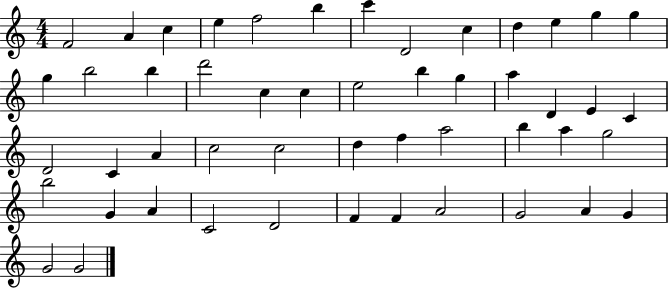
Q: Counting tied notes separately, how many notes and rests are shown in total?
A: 50